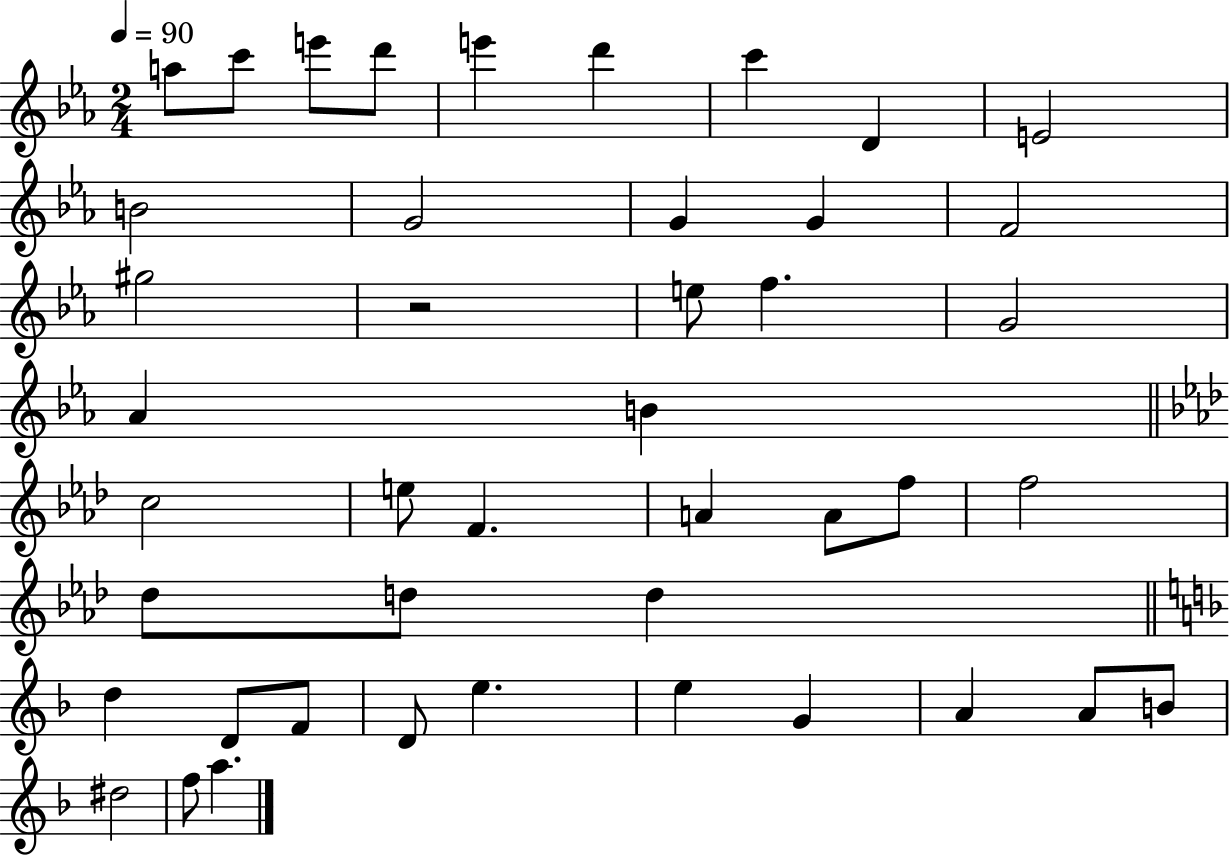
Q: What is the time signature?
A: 2/4